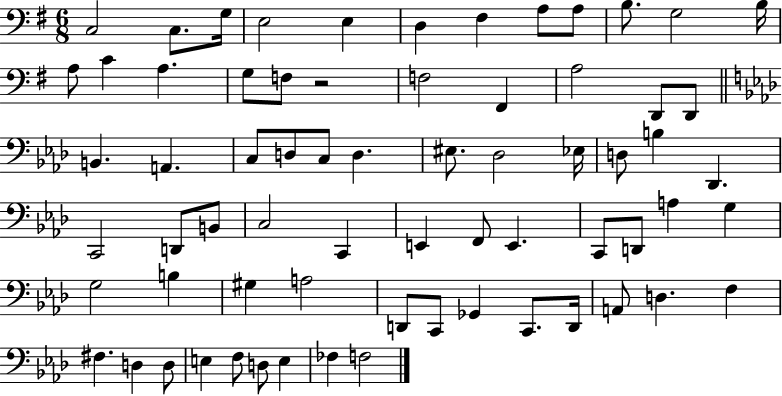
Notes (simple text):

C3/h C3/e. G3/s E3/h E3/q D3/q F#3/q A3/e A3/e B3/e. G3/h B3/s A3/e C4/q A3/q. G3/e F3/e R/h F3/h F#2/q A3/h D2/e D2/e B2/q. A2/q. C3/e D3/e C3/e D3/q. E#3/e. Db3/h Eb3/s D3/e B3/q Db2/q. C2/h D2/e B2/e C3/h C2/q E2/q F2/e E2/q. C2/e D2/e A3/q G3/q G3/h B3/q G#3/q A3/h D2/e C2/e Gb2/q C2/e. D2/s A2/e D3/q. F3/q F#3/q. D3/q D3/e E3/q F3/e D3/e E3/q Fb3/q F3/h